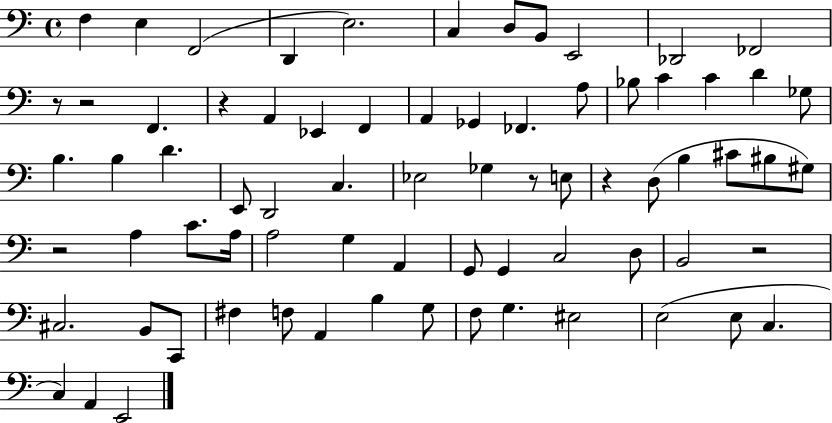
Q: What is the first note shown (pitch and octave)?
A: F3